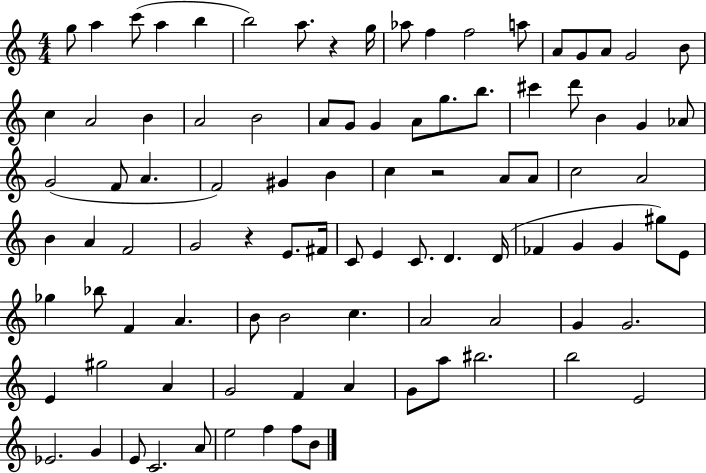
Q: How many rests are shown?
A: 3